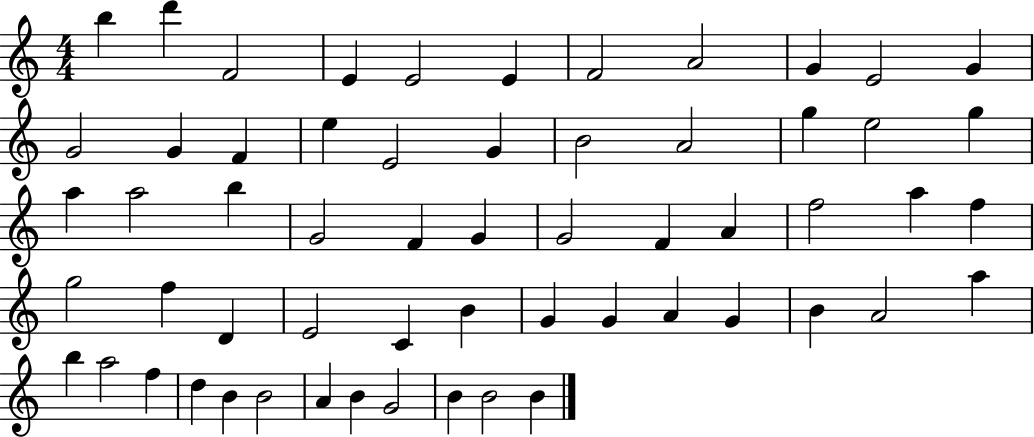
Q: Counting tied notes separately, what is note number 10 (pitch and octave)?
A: E4